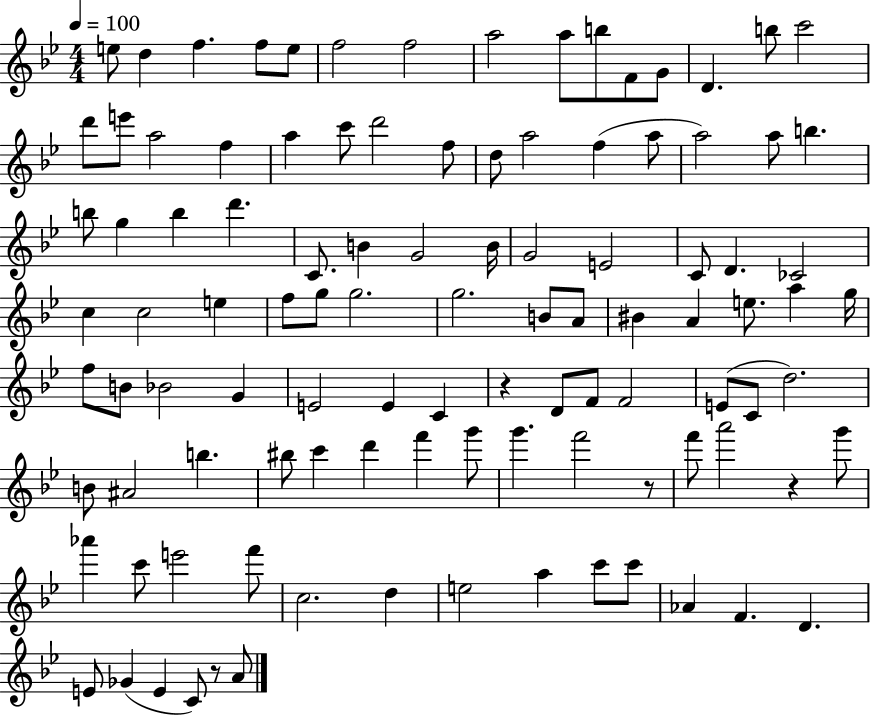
X:1
T:
M:4/4
L:1/8
Q:1/4=100
K:Bb
=e d2 f3 f =e | f4 f4 | a4 a =b F G | D3 =b c'4 |
d' =e' a4 f2 | a2 c' d'4 f | d a4 (f2 a | a4) a =b3 |
=b g2 =b2 d'3 | C3/2 =B2 G4 =B/2 | G4 =E4 | C D3 _C4 |
c2 c4 =e2 | f g g6 | g6 =B A | ^B2 A2 =e3/2 a2 g/2 |
f =B _B4 G2 | =E4 =E2 C2 | z2 D F F4 | (=E C d6) |
=B ^A4 =b3 | ^b c'2 d'2 f'2 g' | g'3 f'4 z | f' a'4 z2 g' |
_a'2 c' =e'4 f' | c6 d2 | =e4 a2 c' c' | _A2 F3 D3 |
=E (_G2 =E2 C) z A |]